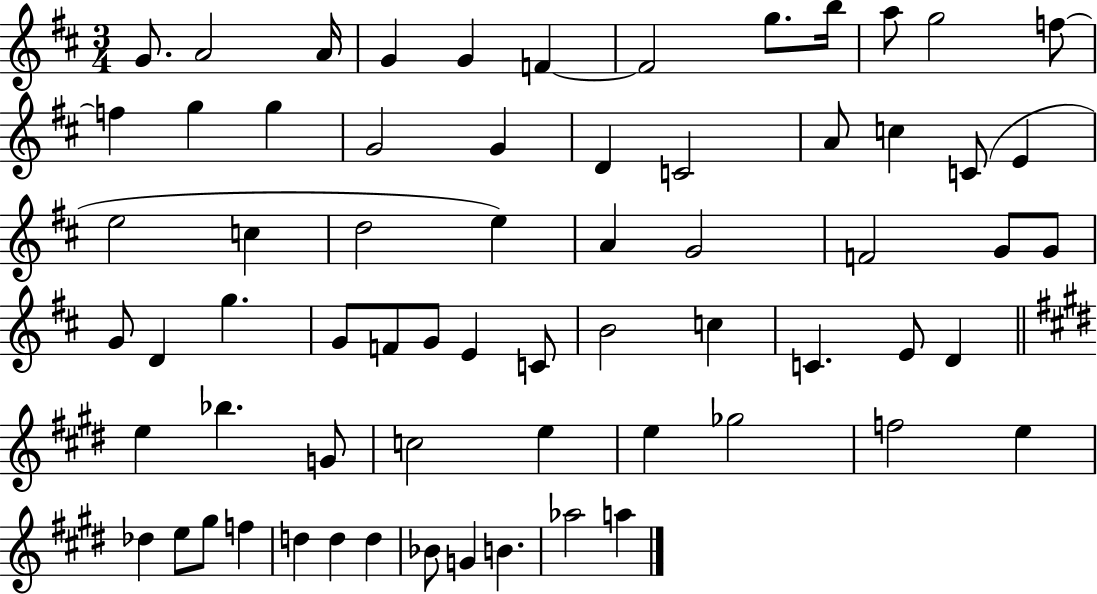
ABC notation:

X:1
T:
M:3/4
L:1/8
K:D
G3/2 A4 A/2 | G2 G2 =F2- | =F4 g3/2 b/2 | a g4 =f- |
=f2 g2 g2 | G4 G2 | D2 =C4 | A =c2 (=C E2 |
e4 =c2 | d4 e2) | A2 G4 | =F4 G G |
G D2 g3 | G =F G E2 =C | B4 =c2 | =C3 E D2 ||
K:E
e2 _b3 =G | =c4 e2 | e2 _g4 | =f4 e2 |
_d2 e g =f2 | =d2 =d2 =d2 | _B =G2 =B3 | _a4 =a2 |]